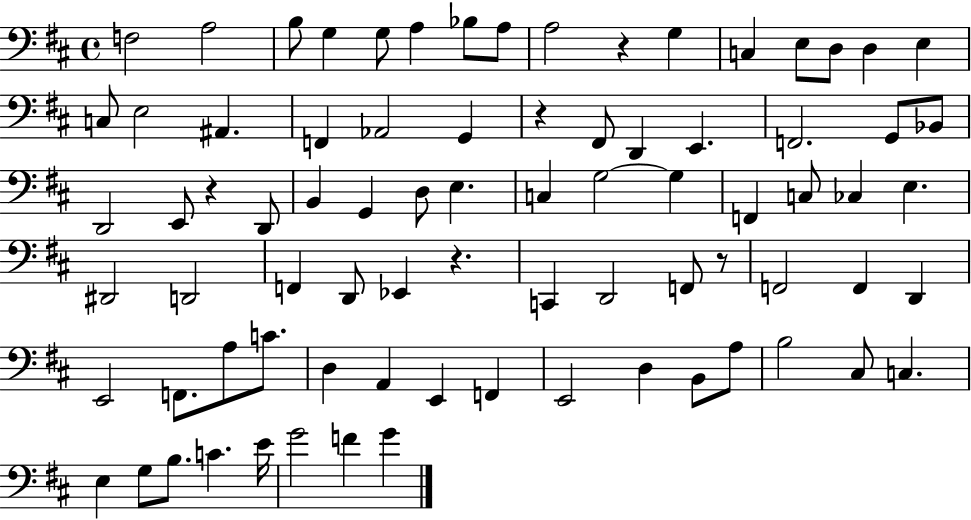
F3/h A3/h B3/e G3/q G3/e A3/q Bb3/e A3/e A3/h R/q G3/q C3/q E3/e D3/e D3/q E3/q C3/e E3/h A#2/q. F2/q Ab2/h G2/q R/q F#2/e D2/q E2/q. F2/h. G2/e Bb2/e D2/h E2/e R/q D2/e B2/q G2/q D3/e E3/q. C3/q G3/h G3/q F2/q C3/e Cb3/q E3/q. D#2/h D2/h F2/q D2/e Eb2/q R/q. C2/q D2/h F2/e R/e F2/h F2/q D2/q E2/h F2/e. A3/e C4/e. D3/q A2/q E2/q F2/q E2/h D3/q B2/e A3/e B3/h C#3/e C3/q. E3/q G3/e B3/e. C4/q. E4/s G4/h F4/q G4/q